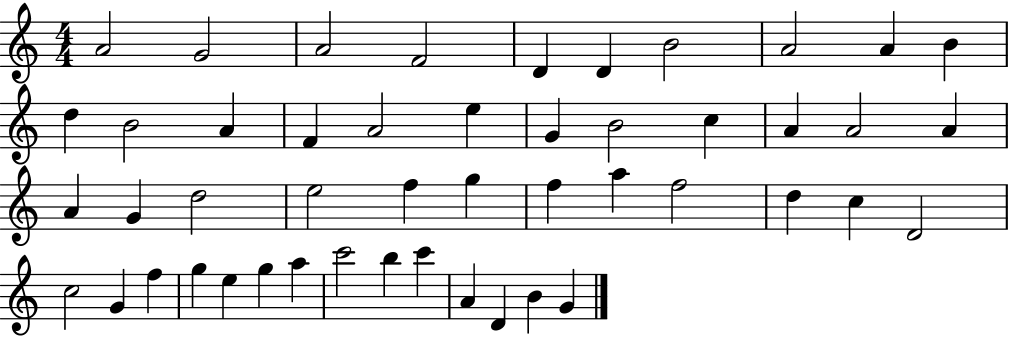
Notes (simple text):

A4/h G4/h A4/h F4/h D4/q D4/q B4/h A4/h A4/q B4/q D5/q B4/h A4/q F4/q A4/h E5/q G4/q B4/h C5/q A4/q A4/h A4/q A4/q G4/q D5/h E5/h F5/q G5/q F5/q A5/q F5/h D5/q C5/q D4/h C5/h G4/q F5/q G5/q E5/q G5/q A5/q C6/h B5/q C6/q A4/q D4/q B4/q G4/q